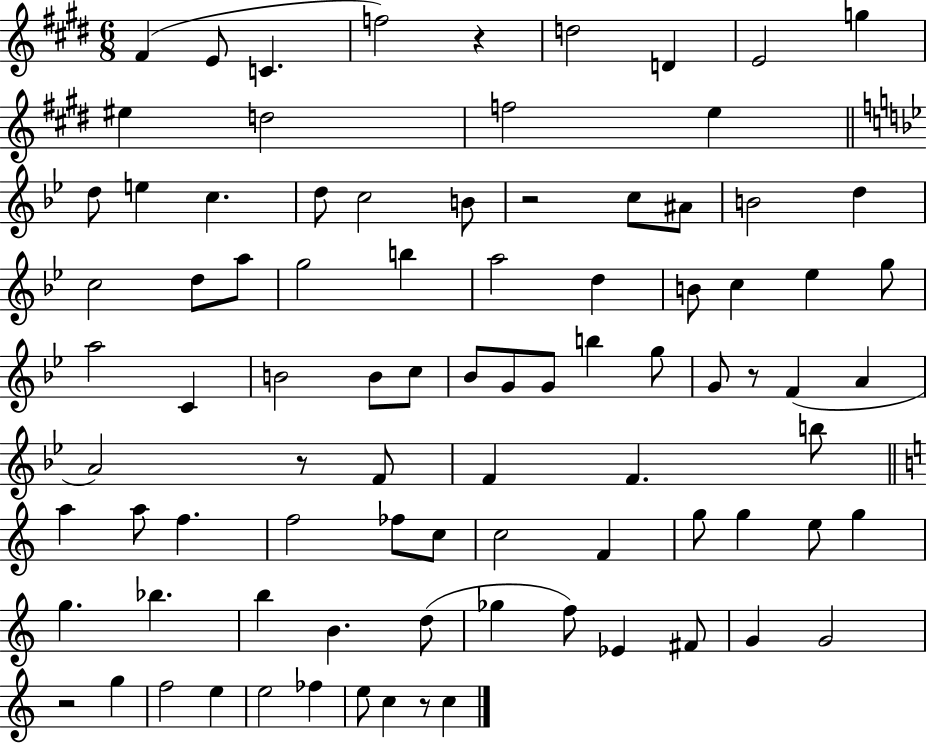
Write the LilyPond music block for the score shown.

{
  \clef treble
  \numericTimeSignature
  \time 6/8
  \key e \major
  fis'4( e'8 c'4. | f''2) r4 | d''2 d'4 | e'2 g''4 | \break eis''4 d''2 | f''2 e''4 | \bar "||" \break \key g \minor d''8 e''4 c''4. | d''8 c''2 b'8 | r2 c''8 ais'8 | b'2 d''4 | \break c''2 d''8 a''8 | g''2 b''4 | a''2 d''4 | b'8 c''4 ees''4 g''8 | \break a''2 c'4 | b'2 b'8 c''8 | bes'8 g'8 g'8 b''4 g''8 | g'8 r8 f'4( a'4 | \break a'2) r8 f'8 | f'4 f'4. b''8 | \bar "||" \break \key c \major a''4 a''8 f''4. | f''2 fes''8 c''8 | c''2 f'4 | g''8 g''4 e''8 g''4 | \break g''4. bes''4. | b''4 b'4. d''8( | ges''4 f''8) ees'4 fis'8 | g'4 g'2 | \break r2 g''4 | f''2 e''4 | e''2 fes''4 | e''8 c''4 r8 c''4 | \break \bar "|."
}